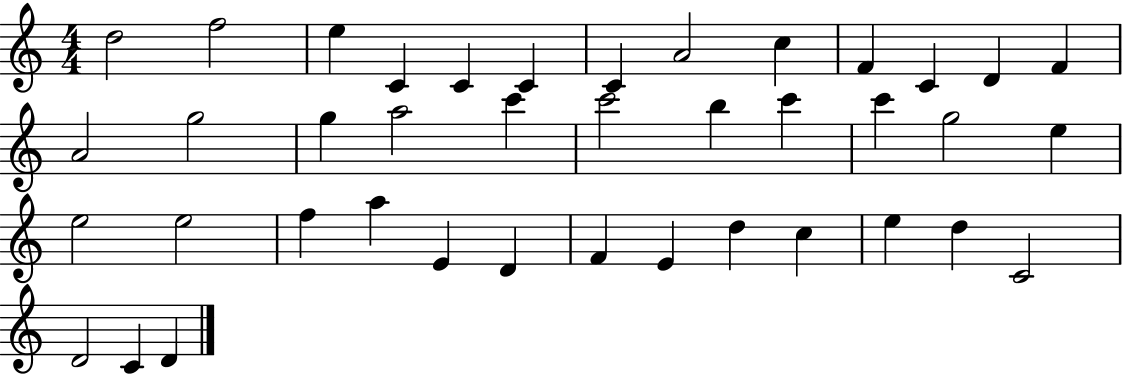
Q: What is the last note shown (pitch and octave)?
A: D4